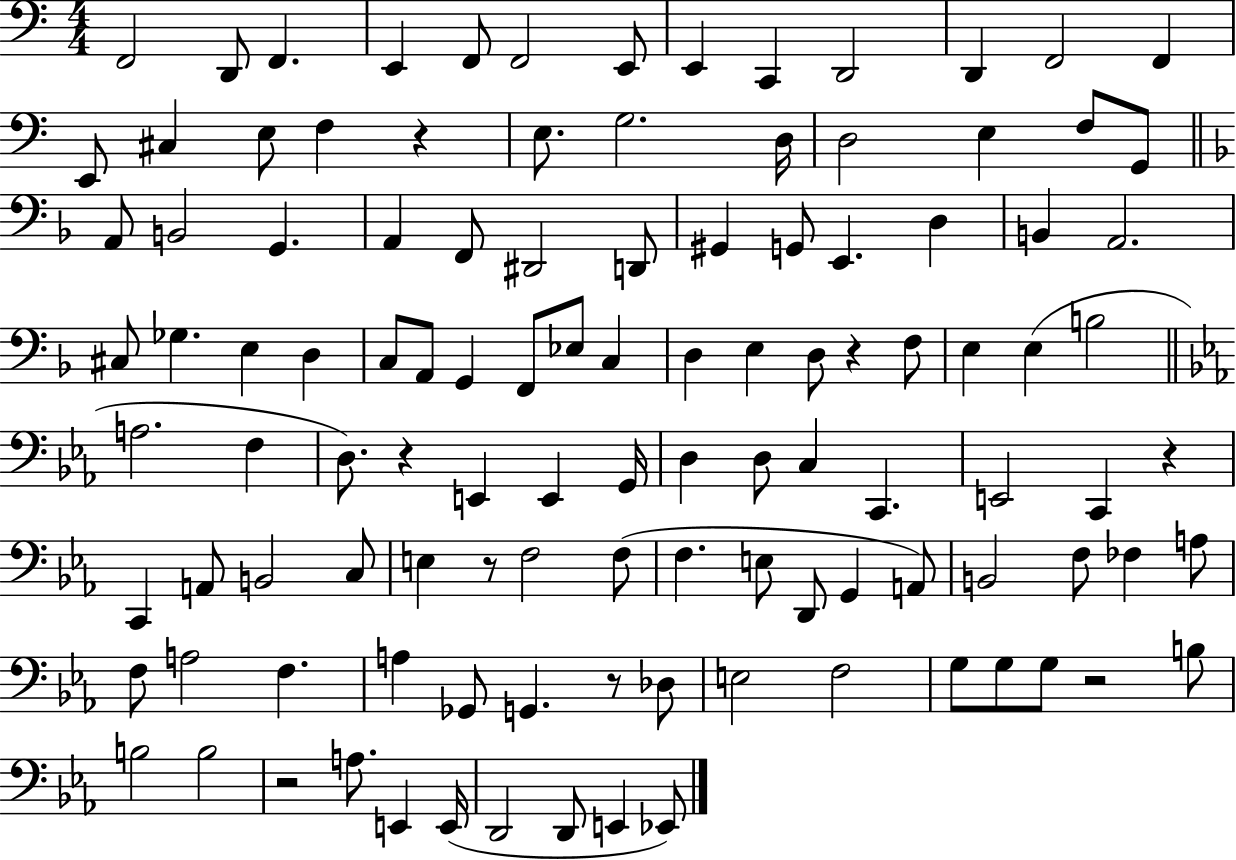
F2/h D2/e F2/q. E2/q F2/e F2/h E2/e E2/q C2/q D2/h D2/q F2/h F2/q E2/e C#3/q E3/e F3/q R/q E3/e. G3/h. D3/s D3/h E3/q F3/e G2/e A2/e B2/h G2/q. A2/q F2/e D#2/h D2/e G#2/q G2/e E2/q. D3/q B2/q A2/h. C#3/e Gb3/q. E3/q D3/q C3/e A2/e G2/q F2/e Eb3/e C3/q D3/q E3/q D3/e R/q F3/e E3/q E3/q B3/h A3/h. F3/q D3/e. R/q E2/q E2/q G2/s D3/q D3/e C3/q C2/q. E2/h C2/q R/q C2/q A2/e B2/h C3/e E3/q R/e F3/h F3/e F3/q. E3/e D2/e G2/q A2/e B2/h F3/e Fb3/q A3/e F3/e A3/h F3/q. A3/q Gb2/e G2/q. R/e Db3/e E3/h F3/h G3/e G3/e G3/e R/h B3/e B3/h B3/h R/h A3/e. E2/q E2/s D2/h D2/e E2/q Eb2/e